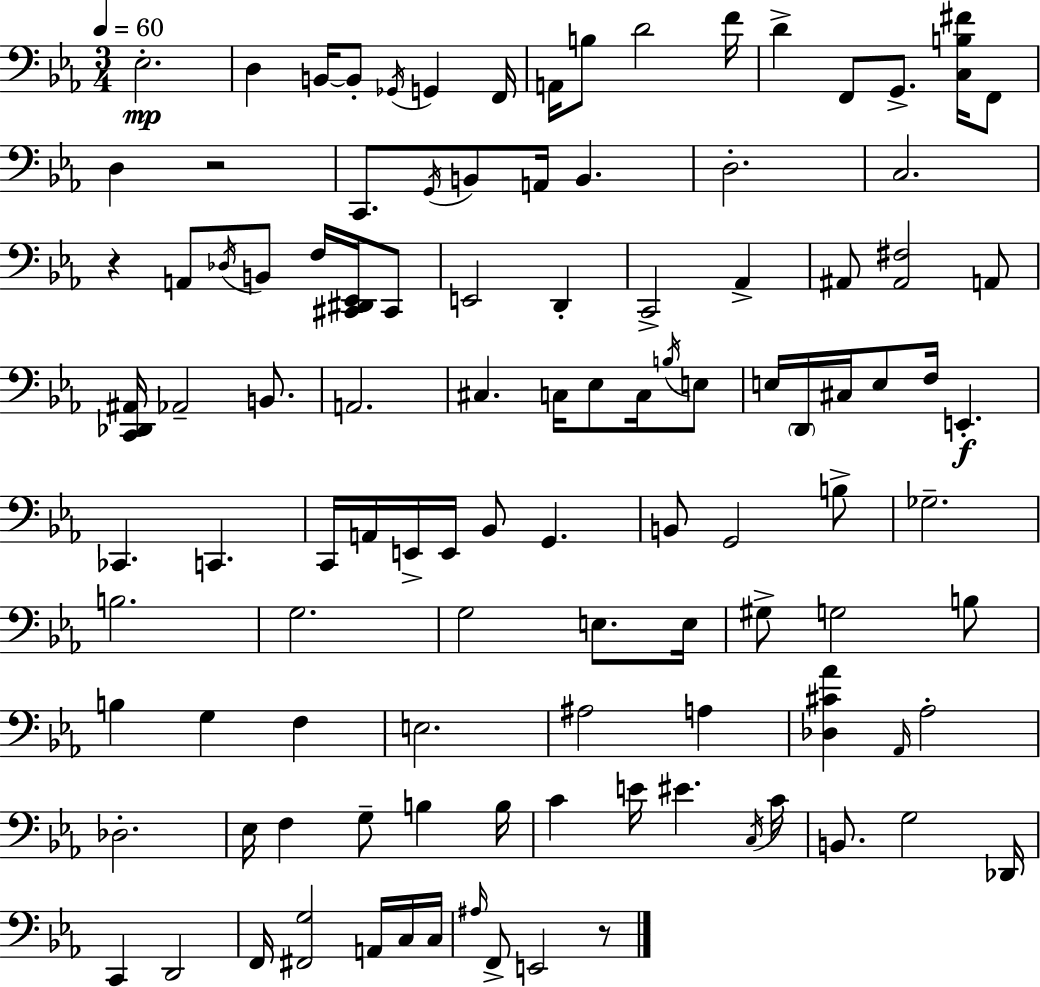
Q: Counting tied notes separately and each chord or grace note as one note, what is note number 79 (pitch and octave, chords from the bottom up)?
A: A3